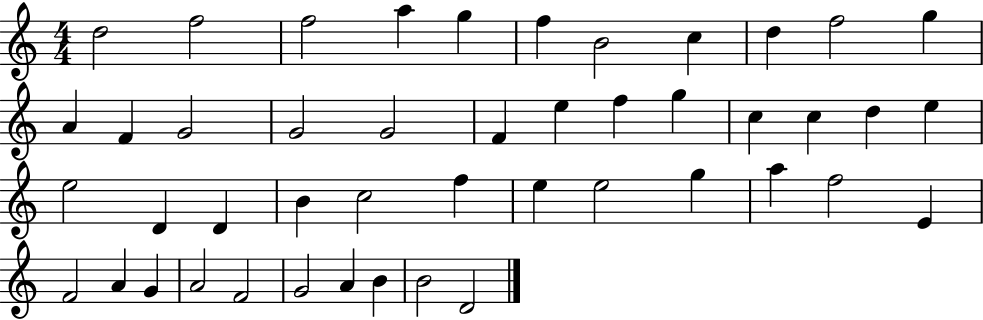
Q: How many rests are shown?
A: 0